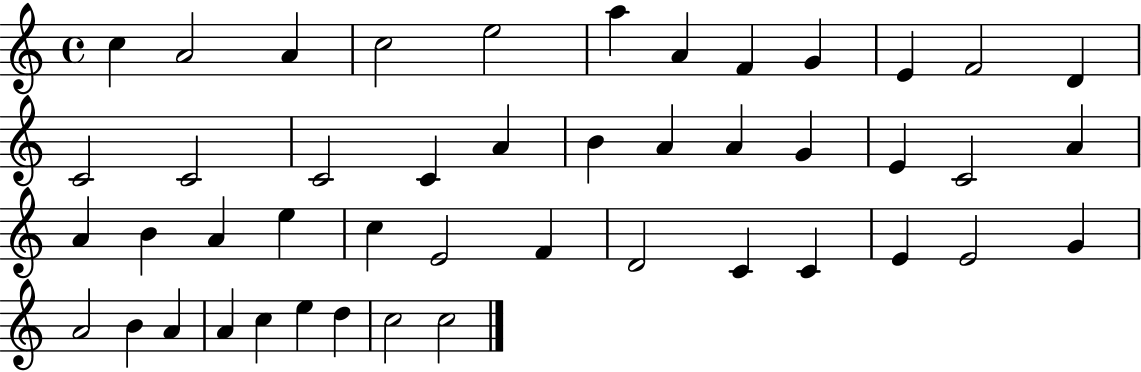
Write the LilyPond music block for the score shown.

{
  \clef treble
  \time 4/4
  \defaultTimeSignature
  \key c \major
  c''4 a'2 a'4 | c''2 e''2 | a''4 a'4 f'4 g'4 | e'4 f'2 d'4 | \break c'2 c'2 | c'2 c'4 a'4 | b'4 a'4 a'4 g'4 | e'4 c'2 a'4 | \break a'4 b'4 a'4 e''4 | c''4 e'2 f'4 | d'2 c'4 c'4 | e'4 e'2 g'4 | \break a'2 b'4 a'4 | a'4 c''4 e''4 d''4 | c''2 c''2 | \bar "|."
}